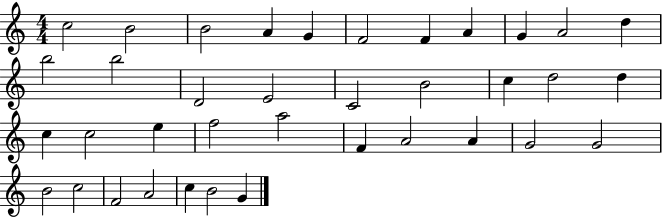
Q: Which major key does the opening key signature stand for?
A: C major